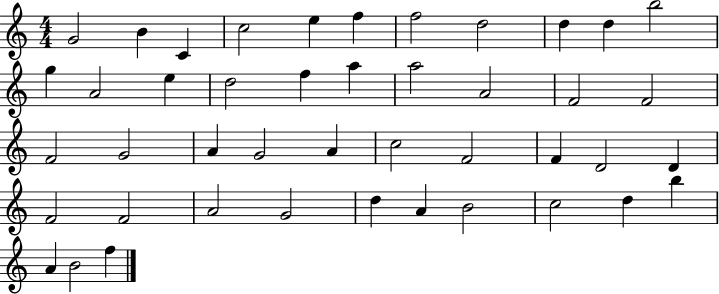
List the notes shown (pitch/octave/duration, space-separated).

G4/h B4/q C4/q C5/h E5/q F5/q F5/h D5/h D5/q D5/q B5/h G5/q A4/h E5/q D5/h F5/q A5/q A5/h A4/h F4/h F4/h F4/h G4/h A4/q G4/h A4/q C5/h F4/h F4/q D4/h D4/q F4/h F4/h A4/h G4/h D5/q A4/q B4/h C5/h D5/q B5/q A4/q B4/h F5/q